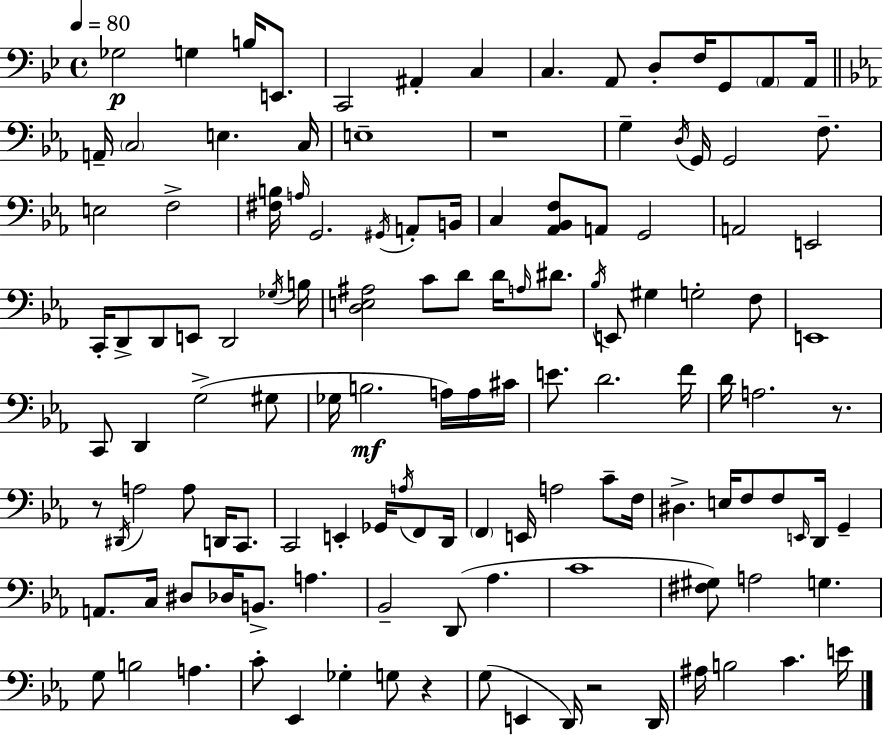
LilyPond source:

{
  \clef bass
  \time 4/4
  \defaultTimeSignature
  \key g \minor
  \tempo 4 = 80
  ges2\p g4 b16 e,8. | c,2 ais,4-. c4 | c4. a,8 d8-. f16 g,8 \parenthesize a,8 a,16 | \bar "||" \break \key ees \major a,16-- \parenthesize c2 e4. c16 | e1-- | r1 | g4-- \acciaccatura { d16 } g,16 g,2 f8.-- | \break e2 f2-> | <fis b>16 \grace { a16 } g,2. \acciaccatura { gis,16 } a,8-. b,16 | c4 <aes, bes, f>8 a,8 g,2 | a,2 e,2 | \break c,16-. d,8-> d,8 e,8 d,2 \acciaccatura { ges16 } b16 | <d e ais>2 c'8 d'8 d'16 \grace { a16 } dis'8. | \acciaccatura { bes16 } e,8 gis4 g2-. f8 | e,1 | \break c,8 d,4 g2->( gis8 | ges16 b2.\mf a16) a16 cis'16 | e'8. d'2. f'16 | d'16 a2. r8. | \break r8 \acciaccatura { dis,16 } a2 a8 d,16 c,8. | c,2 e,4-. ges,16 \acciaccatura { a16 } f,8 d,16 | \parenthesize f,4 e,16 a2 c'8-- f16 | dis4.-> e16 f8 f8 \grace { e,16 } d,16 g,4-- | \break a,8. c16 dis8 des16 b,8.-> a4. | bes,2-- d,8( aes4. | c'1 | <fis gis>8) a2 g4. | \break g8 b2 a4. | c'8-. ees,4 ges4-. g8 r4 | g8( e,4 d,16) r2 d,16 | ais16 b2 c'4. e'16 | \break \bar "|."
}